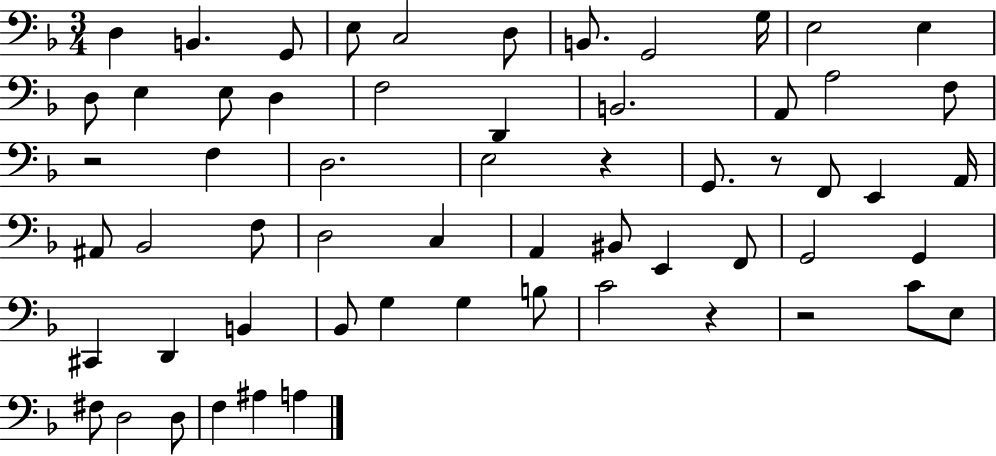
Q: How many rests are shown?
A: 5